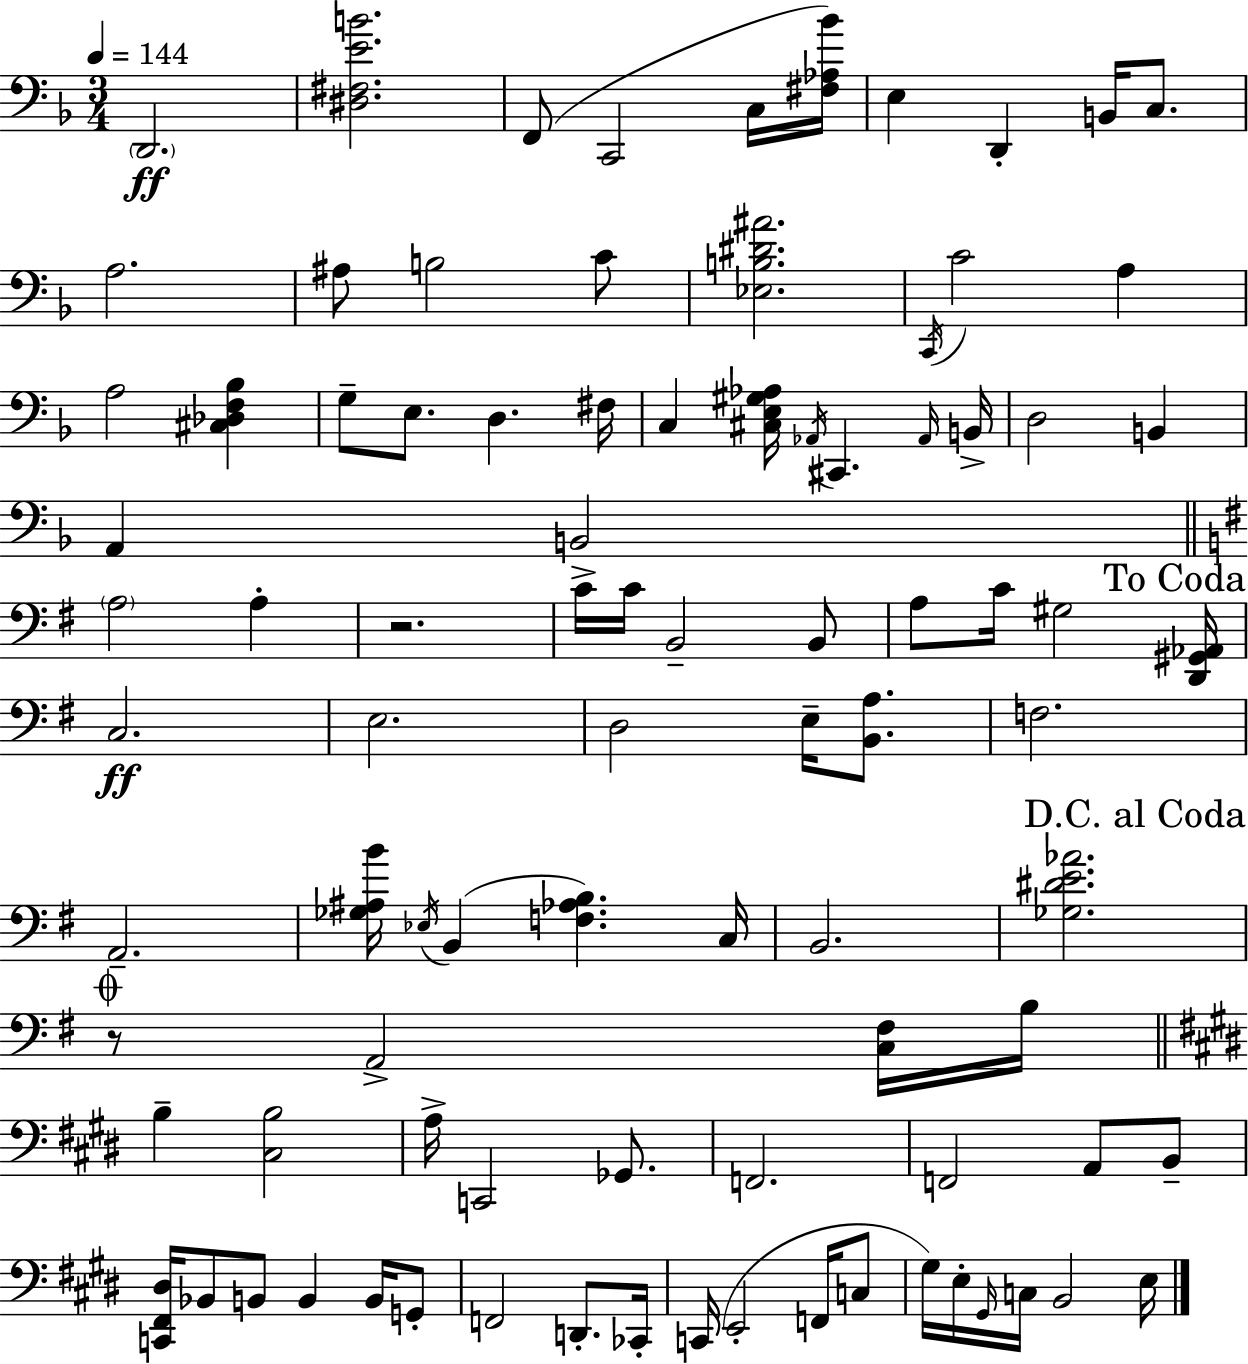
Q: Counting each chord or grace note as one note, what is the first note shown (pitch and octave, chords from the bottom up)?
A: D2